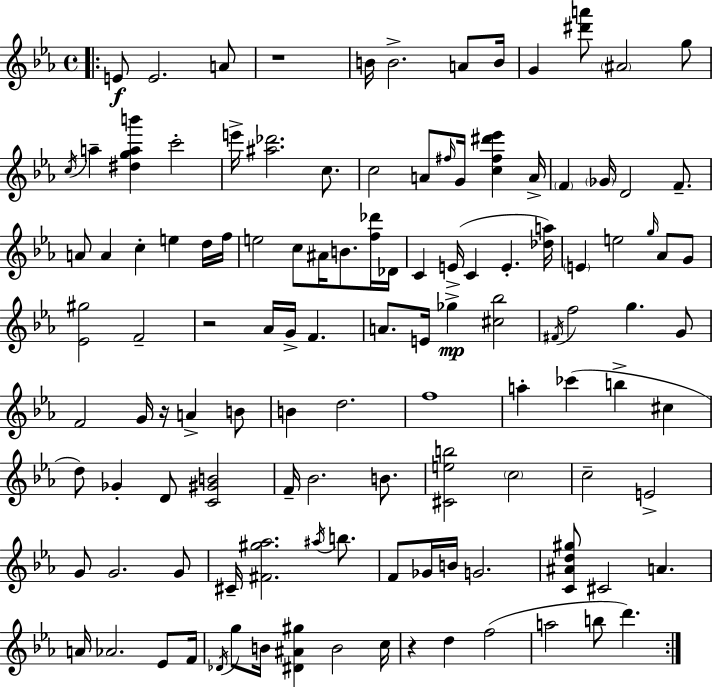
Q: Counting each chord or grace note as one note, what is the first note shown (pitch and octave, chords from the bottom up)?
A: E4